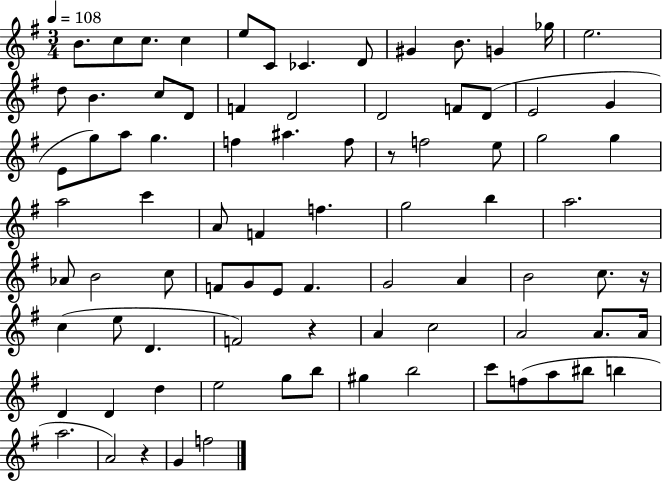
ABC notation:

X:1
T:
M:3/4
L:1/8
Q:1/4=108
K:G
B3/2 c c3/2 c2 | e C _C3 D | ^G2 B3/2 =G2 _g/2 | e6 |
d B3 c D | =F2 D4 | D4 =F (D | E4 G2 |
E g) a g3 | =f2 ^a3 =f | z =f4 e | g4 g2 |
a4 c'2 | A =F2 =f3 | g4 b2 | a6 |
_A B4 c | =F G E =F3 | G4 A2 | B4 c3/2 z/2 |
(c2 e D3 | =F4) z2 | A2 c4 | A4 A3/2 A/2 |
D2 D2 d2 | e4 g b | ^g2 b4 | c' (=f a ^b =b2 |
a6 | A4) z2 | G2 =f4 |]